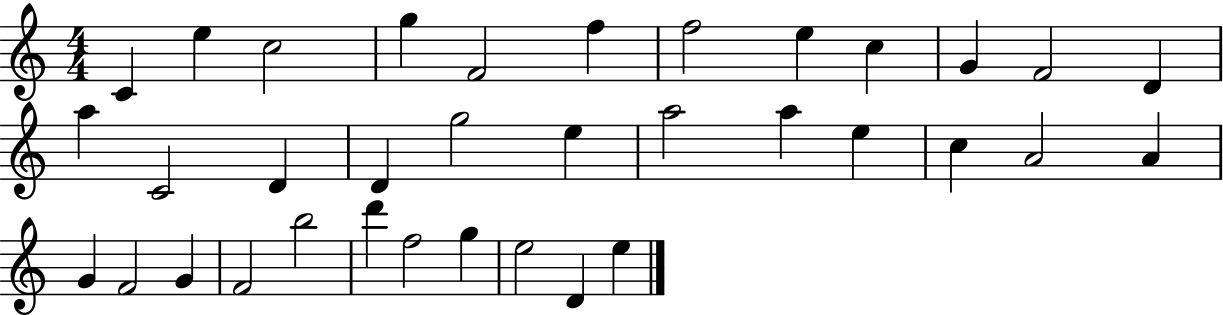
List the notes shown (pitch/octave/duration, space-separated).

C4/q E5/q C5/h G5/q F4/h F5/q F5/h E5/q C5/q G4/q F4/h D4/q A5/q C4/h D4/q D4/q G5/h E5/q A5/h A5/q E5/q C5/q A4/h A4/q G4/q F4/h G4/q F4/h B5/h D6/q F5/h G5/q E5/h D4/q E5/q